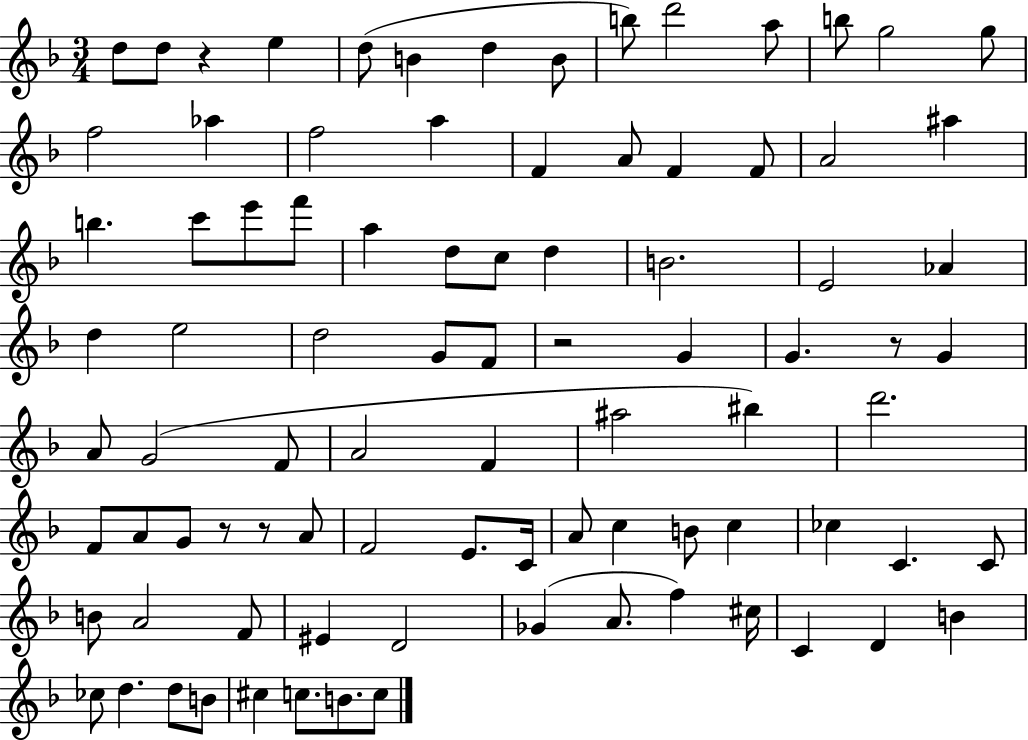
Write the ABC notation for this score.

X:1
T:
M:3/4
L:1/8
K:F
d d z2 e2 | (d =B2 d2 =B | =b) d'4 a | =b g4 g |
f4 _a2 | f4 a2 | F2 A F2 F | A4 ^a2 |
=b3 c' e' f' | a2 d c d2 | =B6 | E4 _A2 |
d2 e4 | d4 G F | z4 G2 | G3 z G2 |
A (G4 F | A4 F2 | ^a4 ^b2) | d'6 |
F A G z z A | F4 E3/2 C/2 | A c2 =B c2 | _c2 =C3 =C |
=B A4 F | ^E2 D4 | (_G2 A3/2 f2) ^c/2 | C2 D2 =B2 |
_c d3 d =B | ^c2 =c3/2 =B3/2 =c |]